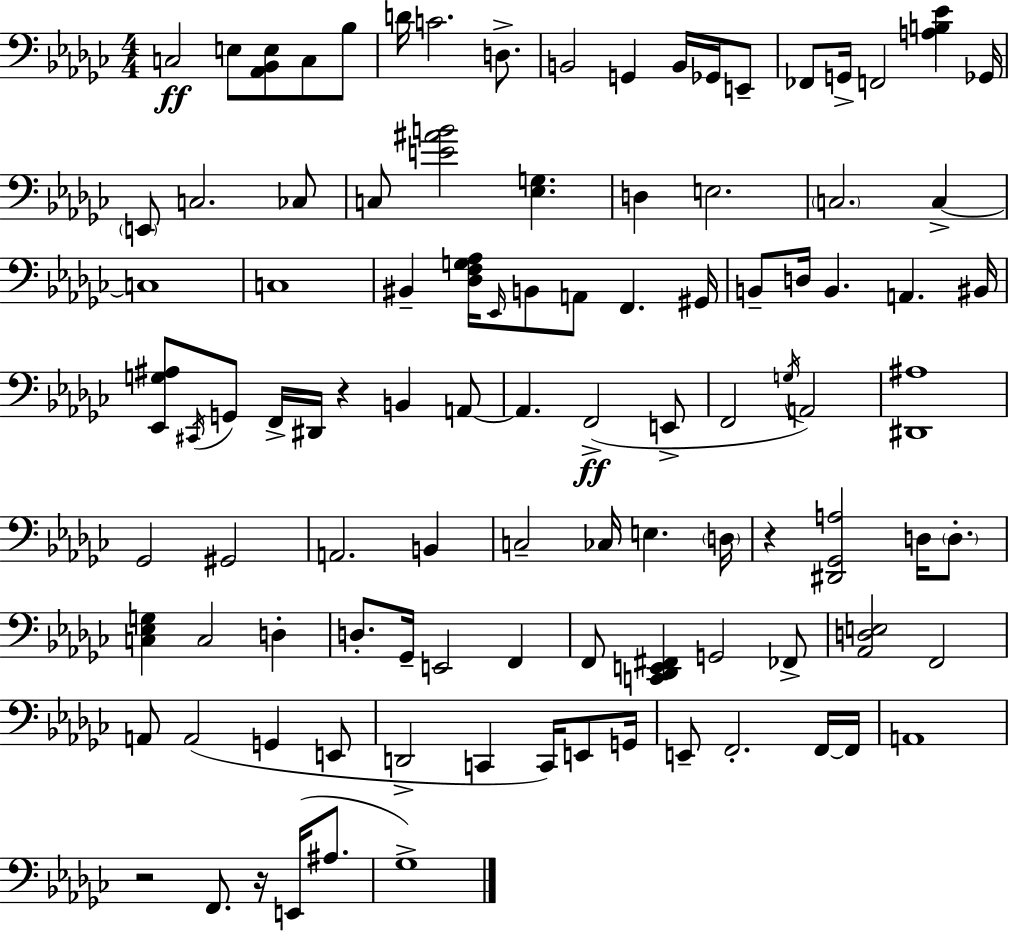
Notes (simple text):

C3/h E3/e [Ab2,Bb2,E3]/e C3/e Bb3/e D4/s C4/h. D3/e. B2/h G2/q B2/s Gb2/s E2/e Fb2/e G2/s F2/h [A3,B3,Eb4]/q Gb2/s E2/e C3/h. Cb3/e C3/e [E4,A#4,B4]/h [Eb3,G3]/q. D3/q E3/h. C3/h. C3/q C3/w C3/w B#2/q [Db3,F3,G3,Ab3]/s {Eb2/s} B2/e A2/e F2/q. G#2/s B2/e D3/s B2/q. A2/q. B#2/s [Eb2,G3,A#3]/e {C#2/s} G2/e F2/s D#2/s R/q B2/q A2/e A2/q. F2/h E2/e F2/h {G3/s} A2/h [D#2,A#3]/w Gb2/h G#2/h A2/h. B2/q C3/h Cb3/s E3/q. D3/s R/q [D#2,Gb2,A3]/h D3/s D3/e. [C3,Eb3,G3]/q C3/h D3/q D3/e. Gb2/s E2/h F2/q F2/e [C2,Db2,E2,F#2]/q G2/h Fb2/e [Ab2,D3,E3]/h F2/h A2/e A2/h G2/q E2/e D2/h C2/q C2/s E2/e G2/s E2/e F2/h. F2/s F2/s A2/w R/h F2/e. R/s E2/s A#3/e. Gb3/w